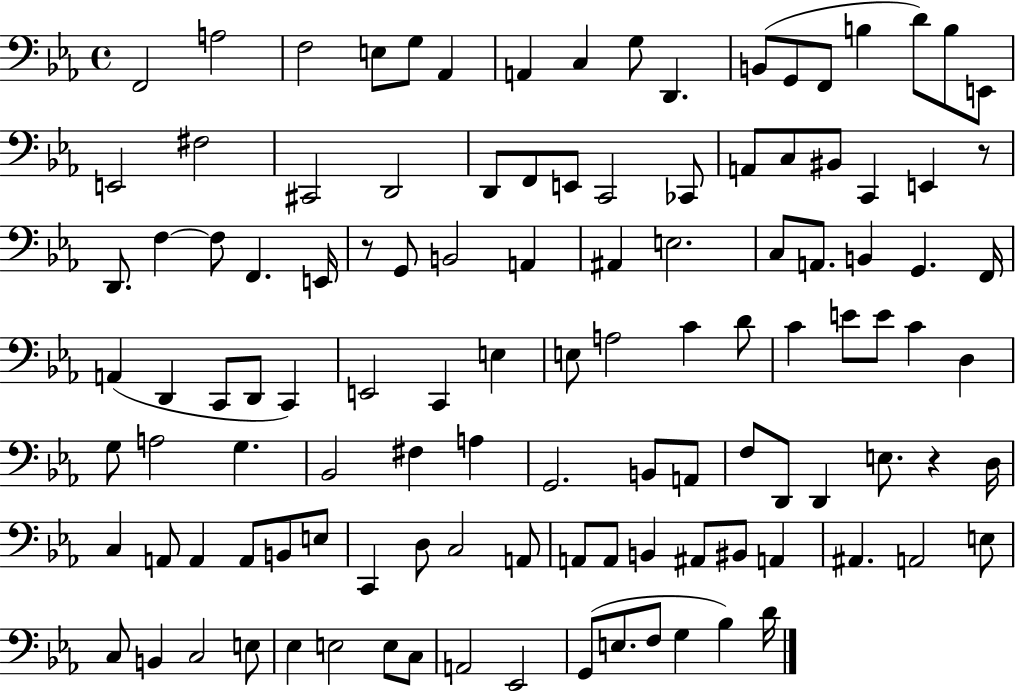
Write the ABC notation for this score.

X:1
T:
M:C
L:1/8
K:Eb clef=bass
F,,4 =A,4 | F,4 =E, G, A,,2 | =A,,2 C,2 G, D,,3 | (=B,, G,, F,, =B,2 D) =B, =E,, |
=E,,4 ^F,4 | ^C,,4 D,,4 | D,, F,, =E,, C,,4 _C,, | =A,, C, ^B,, C,,2 =E,,2 z |
D,,3/2 F,2- F, F,,3 =E,,/2 | z G,, =B,,4 =A,,2 | ^A,,2 =E,6 | C, =A,,3/2 =B,,2 G,,3 F,,/2 |
(=A,,2 D,,2 C,, D,, C,,2) | =E,,4 C,,2 =E,2 | =E, =A,4 C2 D | C2 =E =E C2 D,2 |
G, =A,4 G,3 | B,,4 ^F,2 =A,2 | G,,6 =B,, =A,, | F, D,, D,,2 =E,3/2 z2 D,/2 |
C,2 =A,, =A,,2 =A,, =B,, =E, | C,,2 D, C,4 =A,, | =A,, =A,, =B,,2 ^A,, ^B,, =A,,2 | ^A,,3 =A,,4 =E, |
C, =B,,2 C,4 =E, | E,2 =E,4 =E, C, | =A,,4 E,,4 | (G,, =E,3/2 F, G,2 B,2) D/2 |]